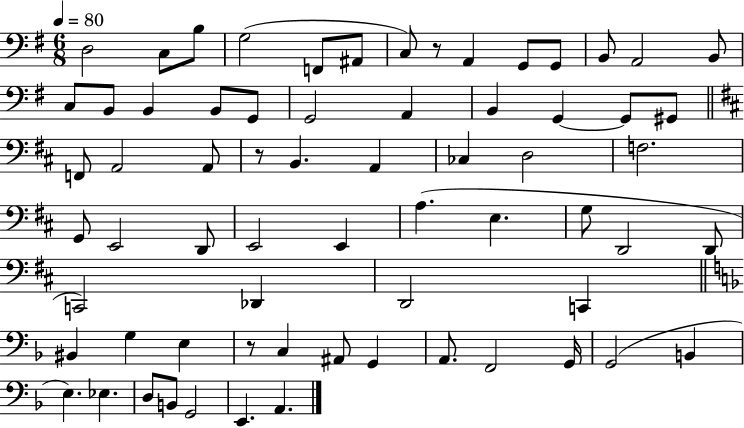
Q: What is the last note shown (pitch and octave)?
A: A2